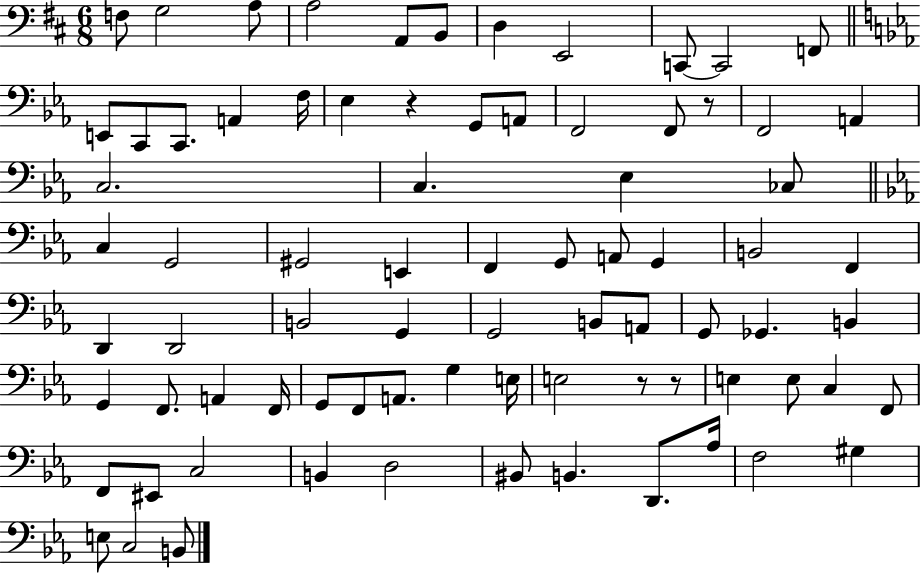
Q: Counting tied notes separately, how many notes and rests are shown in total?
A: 79